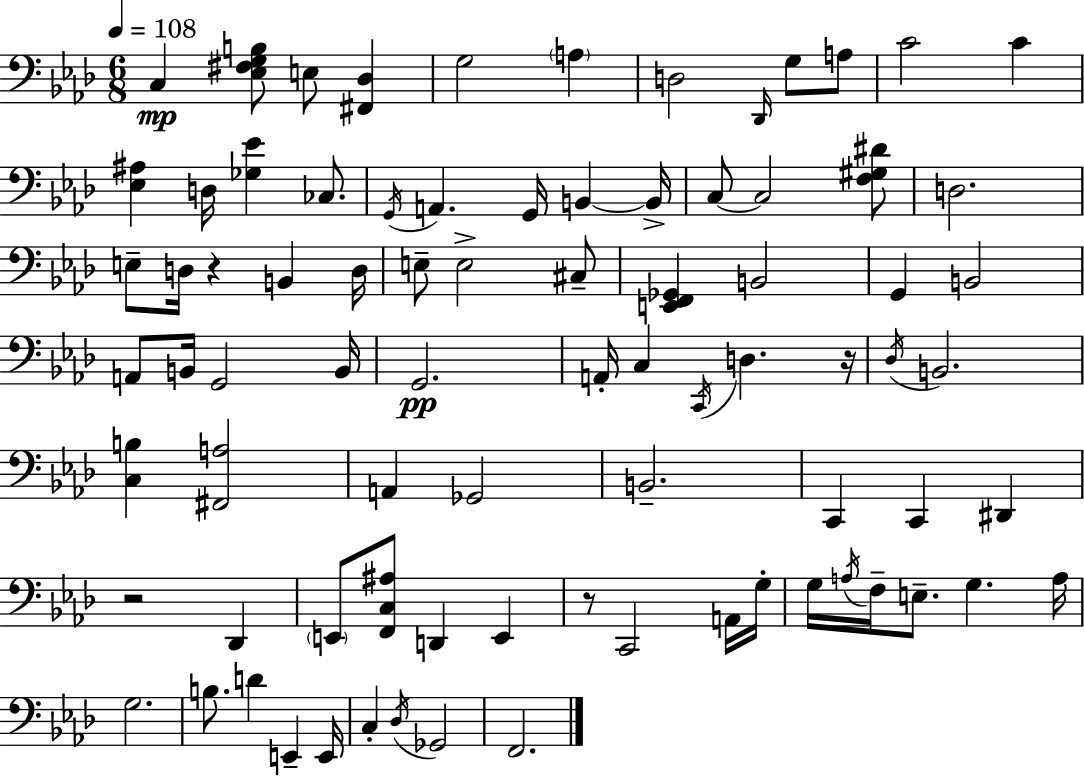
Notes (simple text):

C3/q [Eb3,F#3,G3,B3]/e E3/e [F#2,Db3]/q G3/h A3/q D3/h {Db2/s} G3/e A3/e C4/h C4/q [Eb3,A#3]/q D3/s [Gb3,Eb4]/q Cb3/e. {G2/s} A2/q. G2/s B2/q B2/s C3/e C3/h [F3,G#3,D#4]/e D3/h. E3/e D3/s R/q B2/q D3/s E3/e E3/h C#3/e [E2,F2,Gb2]/q B2/h G2/q B2/h A2/e B2/s G2/h B2/s G2/h. A2/s C3/q {C2/s} D3/q. R/s {Db3/s} B2/h. [C3,B3]/q [F#2,A3]/h A2/q Gb2/h B2/h. C2/q C2/q D#2/q R/h Db2/q E2/e [F2,C3,A#3]/e D2/q E2/q R/e C2/h A2/s G3/s G3/s {A3/s} F3/s E3/e. G3/q. A3/s G3/h. B3/e. D4/q E2/q E2/s C3/q {Db3/s} Gb2/h F2/h.